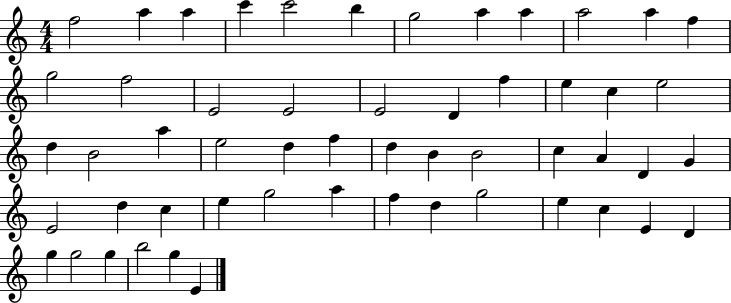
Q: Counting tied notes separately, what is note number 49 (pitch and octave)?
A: G5